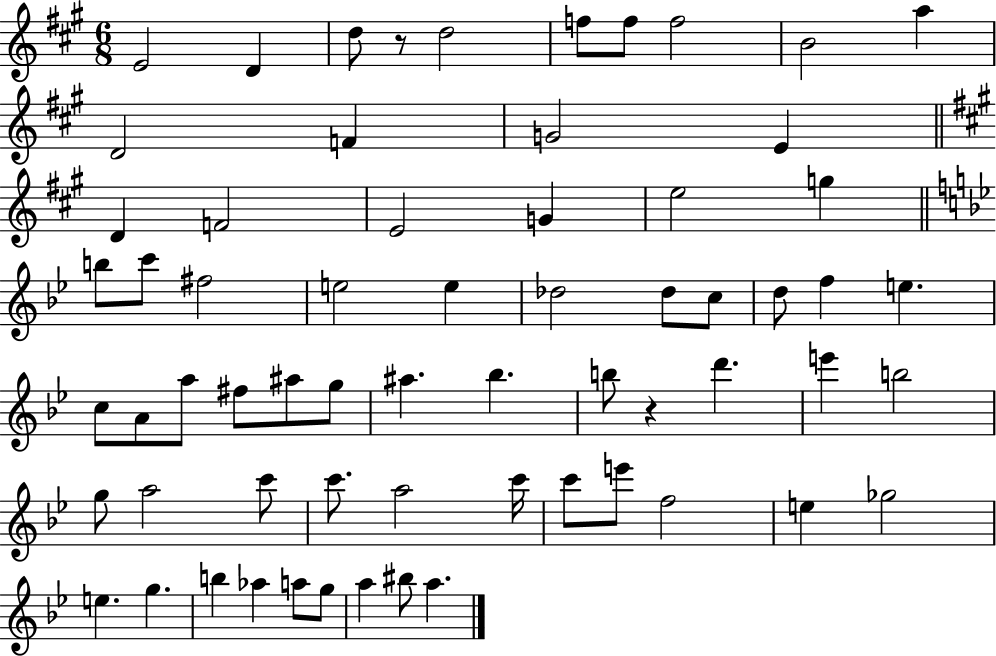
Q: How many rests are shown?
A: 2